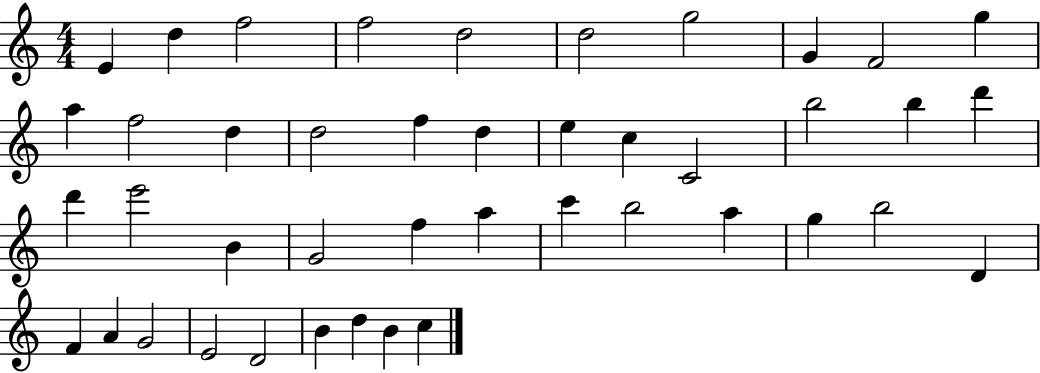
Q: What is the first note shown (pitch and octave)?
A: E4